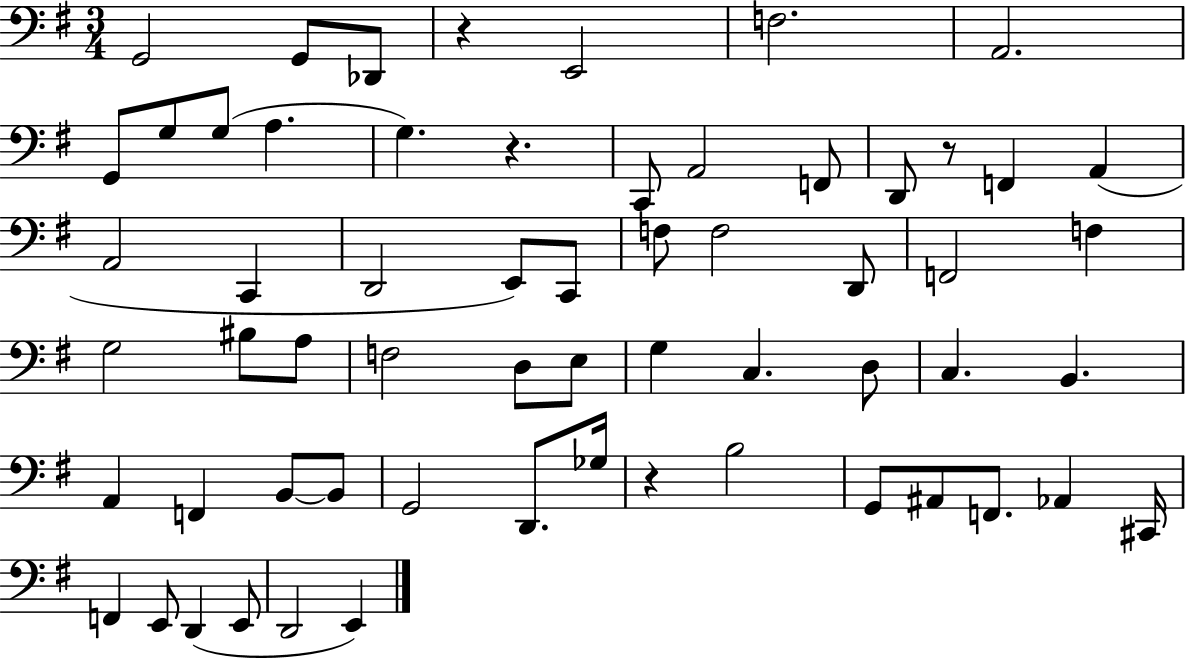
{
  \clef bass
  \numericTimeSignature
  \time 3/4
  \key g \major
  g,2 g,8 des,8 | r4 e,2 | f2. | a,2. | \break g,8 g8 g8( a4. | g4.) r4. | c,8 a,2 f,8 | d,8 r8 f,4 a,4( | \break a,2 c,4 | d,2 e,8) c,8 | f8 f2 d,8 | f,2 f4 | \break g2 bis8 a8 | f2 d8 e8 | g4 c4. d8 | c4. b,4. | \break a,4 f,4 b,8~ b,8 | g,2 d,8. ges16 | r4 b2 | g,8 ais,8 f,8. aes,4 cis,16 | \break f,4 e,8 d,4( e,8 | d,2 e,4) | \bar "|."
}